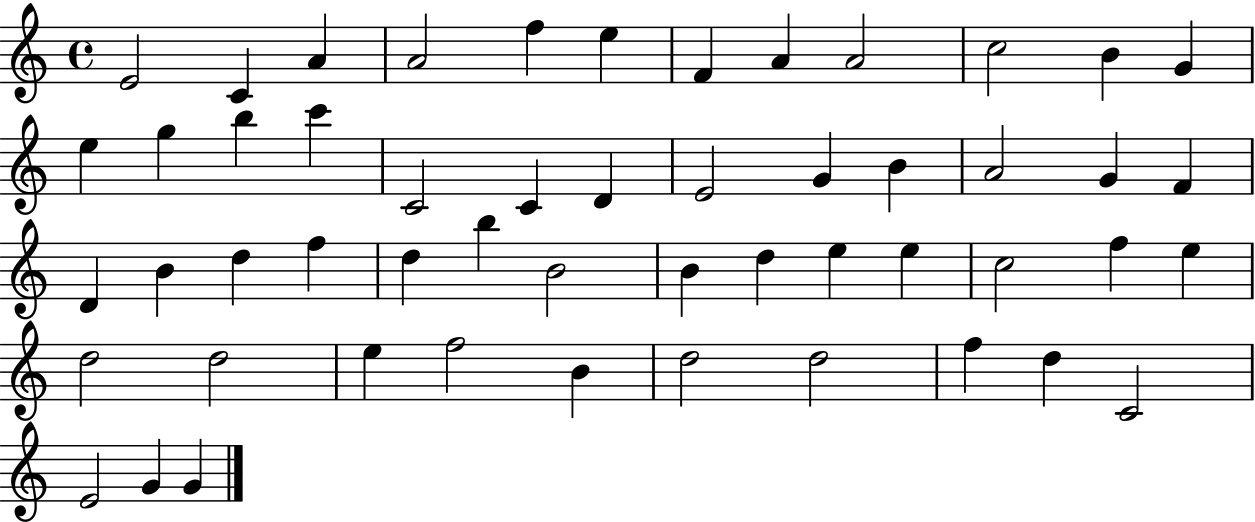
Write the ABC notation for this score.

X:1
T:
M:C
L:1/8
K:C
E4 C2 A2 | A4 f2 e2 | F2 A2 A4 | c4 B2 G2 |
e2 g2 b2 c'2 | C4 C2 D2 | E4 G2 B2 | A4 G2 F2 |
D2 B2 d2 f2 | d2 b2 B4 | B2 d2 e2 e2 | c4 f2 e2 |
d4 d4 | e2 f4 B2 | d4 d4 | f2 d2 C4 |
E4 G2 G2 |]